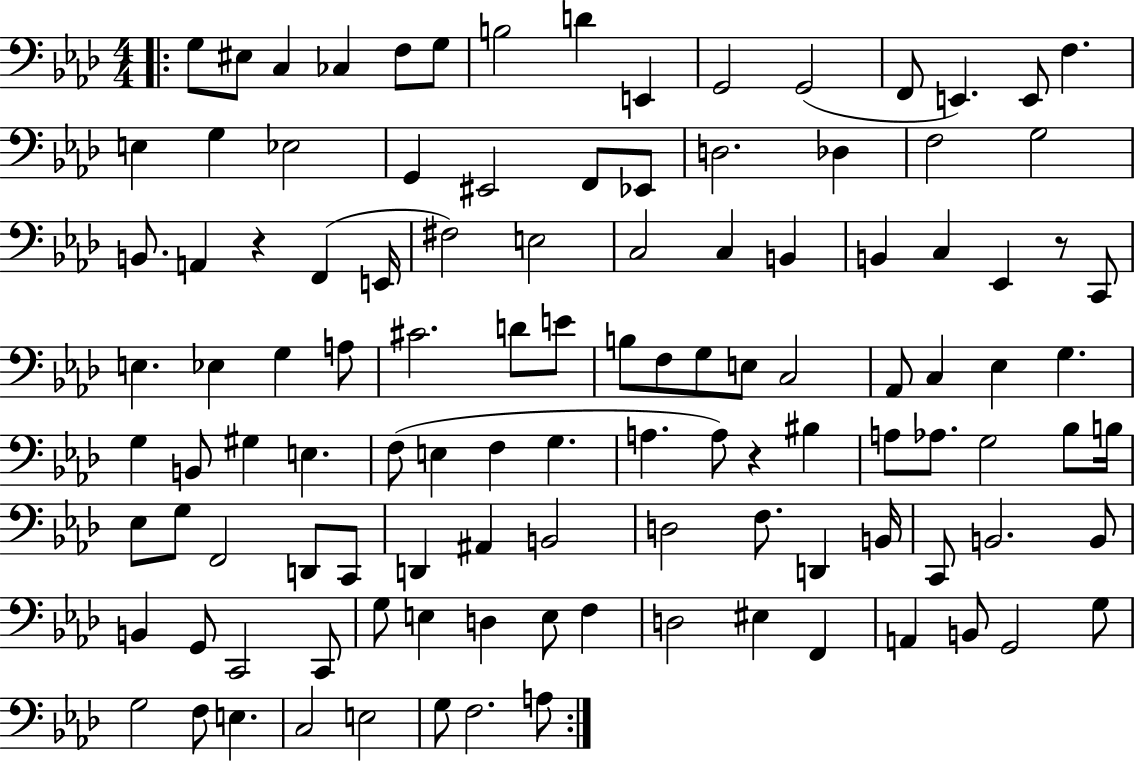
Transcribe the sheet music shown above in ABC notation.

X:1
T:
M:4/4
L:1/8
K:Ab clef=bass
|: G, ^E, C,2 _C,2 F, G, | =B,4 =D2 =E,,2 | G,,4 (G,,4 | F,, =E,,3) =E,, F,3 |
=E,2 G,2 _E,4 | G,,2 ^E,,4 F,, _E,, | =D,6 _D,2 | F,4 G,4 |
=B,,3/2 =A,,2 z2 (F,,2 =E,,/2 | ^F,4) =E,4 | C,4 C,2 =B,,2 | =B,,2 C,2 E,,2 z C,, |
=E,3 _E,2 G,2 =A, | ^C6 =D =E | =B, F, G, =E, C,4 | A,, C,2 E,2 G,3 |
G,2 =B,, ^G,2 =E,3 | (F, =E,2 F,2 G,3 | =A,3 =A,) z2 ^B,2 | =A, _A,3/2 G,4 B, =B,/2 |
E, G, F,,4 =D,, C,, | =D,,2 ^A,,2 =B,,4 | =D,4 F,3/2 =D,,2 =B,,/2 | C,, =B,,6 =B,, |
=B,,2 G,, C,,4 C,, | G, =E,2 =D,2 =E, F,2 | =D,4 ^E,2 F,,2 | =A,,2 =B,, G,,4 G, |
G,4 F, =E,3 | C,4 =E,4 | G, F,6 =A, :|